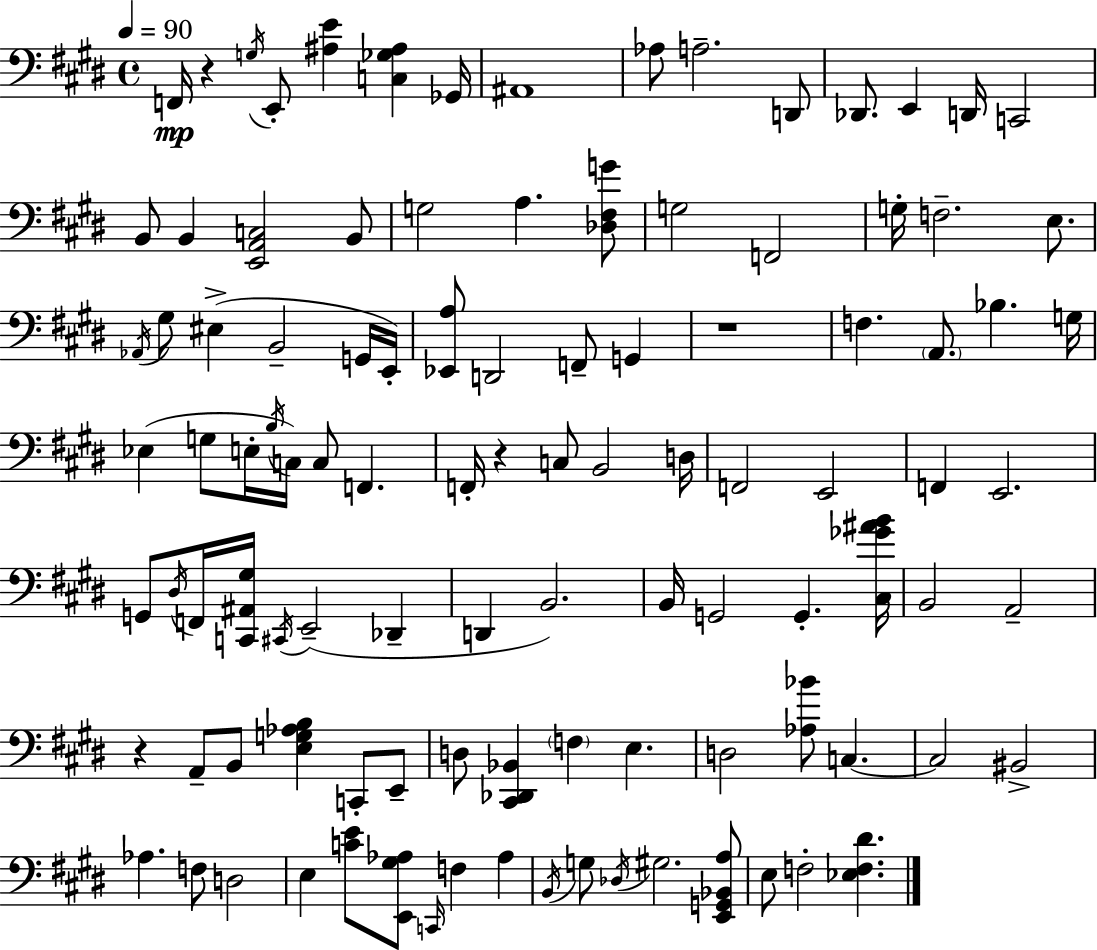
F2/s R/q {G3/s} E2/e [A#3,E4]/q [C3,Gb3,A#3]/q Gb2/s A#2/w Ab3/e A3/h. D2/e Db2/e. E2/q D2/s C2/h B2/e B2/q [E2,A2,C3]/h B2/e G3/h A3/q. [Db3,F#3,G4]/e G3/h F2/h G3/s F3/h. E3/e. {Ab2/s} G#3/e E#3/q B2/h G2/s E2/s [Eb2,A3]/e D2/h F2/e G2/q R/w F3/q. A2/e. Bb3/q. G3/s Eb3/q G3/e E3/s {B3/s} C3/s C3/e F2/q. F2/s R/q C3/e B2/h D3/s F2/h E2/h F2/q E2/h. G2/e {D#3/s} F2/s [C2,A#2,G#3]/s {C#2/s} E2/h Db2/q D2/q B2/h. B2/s G2/h G2/q. [C#3,Gb4,A#4,B4]/s B2/h A2/h R/q A2/e B2/e [E3,G3,Ab3,B3]/q C2/e E2/e D3/e [C#2,Db2,Bb2]/q F3/q E3/q. D3/h [Ab3,Bb4]/e C3/q. C3/h B#2/h Ab3/q. F3/e D3/h E3/q [C4,E4]/e [E2,G#3,Ab3]/e {C2/s} F3/q Ab3/q {B2/s} G3/e {Db3/s} G#3/h. [E2,G2,Bb2,A3]/e E3/e F3/h [Eb3,F3,D#4]/q.